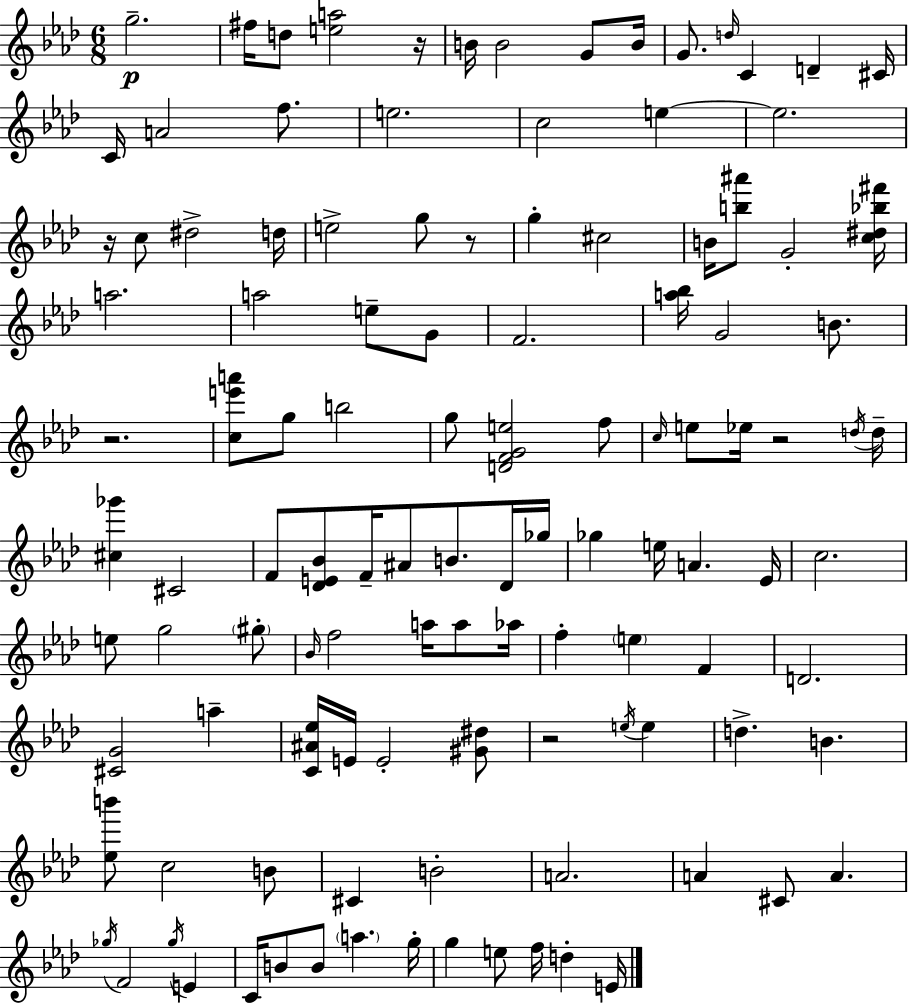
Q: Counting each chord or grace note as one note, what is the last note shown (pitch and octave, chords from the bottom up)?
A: E4